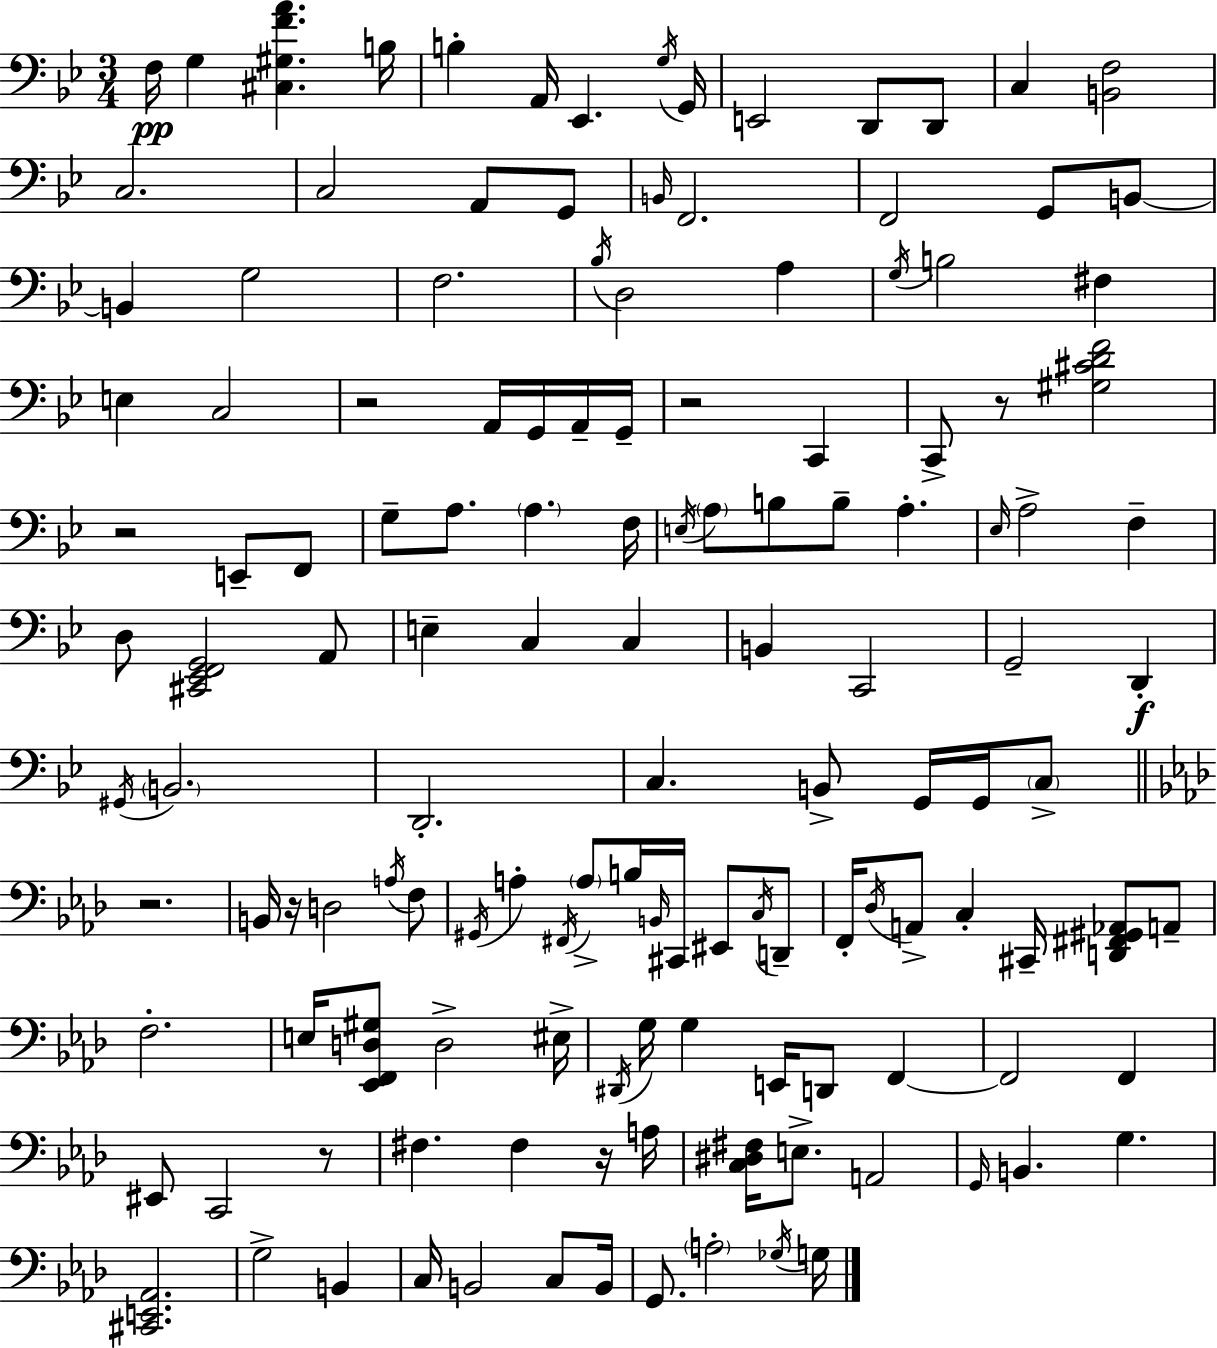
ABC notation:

X:1
T:
M:3/4
L:1/8
K:Bb clef=bass
!pp!F,/2 G,2 [^C,^G,FA]3 =B,/2 | .=B,2 A,,/2 E,,3 {/G,/2} G,,/2 | =E,,4 D,, D,, | C,2 [=B,,F,]4 |
C,6 | C,4 A,, G,, | {=B,,/2} F,,6 | F,,4 G,, =B,,- |
=B,,2 G,4 | F,6 | {/B,/2} D,4 A,2 | {/G,/2} =B,4 ^F,2 |
=E,2 C,4 | z4 A,,/2 G,,/2 !tenuto!A,,/2 !tenuto!G,,/2 | z4 C,,2 | !accent!C,, z [^G,^CDF]4 |
z4 !tenuto!=E,, F,, | !tenuto!G, A,3/2 A,3 F,/2 | {/=E,/2} A, =B, !tenuto!=B, .A,3 | {E,/2} !accent!A,4 !tenuto!F,2 |
D, [^C,,E,,F,,G,,]4 A,, | !tenuto!=E,2 C,2 C,2 | =B,,2 C,,4 | !tenuto!G,,4 !f!.D,,2 |
{/^G,,/2} =B,,6 | .D,,6 | C,3 !accent!=B,, G,,/2 G,,/2 !accent!C, ||
K:Fm clef=bass
z6 | =B,,/2 z/2 =D,4 {/=A,/2} F, | {/^G,,/2} .=A,2 {/^F,,/2} !accent!=A, =B,/2 {=B,,/2} ^C,,/2 ^E,, {/=C,/2} !tenuto!=D,, | .F,,/2 {/D,/2} !accent!=A,, .C,2 !tenuto!^C,,/2 [=D,,^F,,^G,,_A,,] !tenuto!=A,, |
.F,6 | =E,/2 [_E,,F,,=D,^G,] !accent!=D,4 !accent!^E,/2 | {/^D,,/2} G,/2 G,2 =E,,/2 =D,, F,,2- | F,,4 F,,2 |
^E,, C,,4 z | ^F,3 ^F,2 z/2 =A,/2 | [C,^D,^F,]/2 !accent!=E,3/2 =A,,4 | {G,,/2} =B,,3 G,3 |
[^C,,=E,,A,,]6 | !accent!G,4 =B,,2 | C,/2 =B,,4 C, =B,,/2 | G,,3/2 .=A,4 {/_G,/2} =G,/2 |]